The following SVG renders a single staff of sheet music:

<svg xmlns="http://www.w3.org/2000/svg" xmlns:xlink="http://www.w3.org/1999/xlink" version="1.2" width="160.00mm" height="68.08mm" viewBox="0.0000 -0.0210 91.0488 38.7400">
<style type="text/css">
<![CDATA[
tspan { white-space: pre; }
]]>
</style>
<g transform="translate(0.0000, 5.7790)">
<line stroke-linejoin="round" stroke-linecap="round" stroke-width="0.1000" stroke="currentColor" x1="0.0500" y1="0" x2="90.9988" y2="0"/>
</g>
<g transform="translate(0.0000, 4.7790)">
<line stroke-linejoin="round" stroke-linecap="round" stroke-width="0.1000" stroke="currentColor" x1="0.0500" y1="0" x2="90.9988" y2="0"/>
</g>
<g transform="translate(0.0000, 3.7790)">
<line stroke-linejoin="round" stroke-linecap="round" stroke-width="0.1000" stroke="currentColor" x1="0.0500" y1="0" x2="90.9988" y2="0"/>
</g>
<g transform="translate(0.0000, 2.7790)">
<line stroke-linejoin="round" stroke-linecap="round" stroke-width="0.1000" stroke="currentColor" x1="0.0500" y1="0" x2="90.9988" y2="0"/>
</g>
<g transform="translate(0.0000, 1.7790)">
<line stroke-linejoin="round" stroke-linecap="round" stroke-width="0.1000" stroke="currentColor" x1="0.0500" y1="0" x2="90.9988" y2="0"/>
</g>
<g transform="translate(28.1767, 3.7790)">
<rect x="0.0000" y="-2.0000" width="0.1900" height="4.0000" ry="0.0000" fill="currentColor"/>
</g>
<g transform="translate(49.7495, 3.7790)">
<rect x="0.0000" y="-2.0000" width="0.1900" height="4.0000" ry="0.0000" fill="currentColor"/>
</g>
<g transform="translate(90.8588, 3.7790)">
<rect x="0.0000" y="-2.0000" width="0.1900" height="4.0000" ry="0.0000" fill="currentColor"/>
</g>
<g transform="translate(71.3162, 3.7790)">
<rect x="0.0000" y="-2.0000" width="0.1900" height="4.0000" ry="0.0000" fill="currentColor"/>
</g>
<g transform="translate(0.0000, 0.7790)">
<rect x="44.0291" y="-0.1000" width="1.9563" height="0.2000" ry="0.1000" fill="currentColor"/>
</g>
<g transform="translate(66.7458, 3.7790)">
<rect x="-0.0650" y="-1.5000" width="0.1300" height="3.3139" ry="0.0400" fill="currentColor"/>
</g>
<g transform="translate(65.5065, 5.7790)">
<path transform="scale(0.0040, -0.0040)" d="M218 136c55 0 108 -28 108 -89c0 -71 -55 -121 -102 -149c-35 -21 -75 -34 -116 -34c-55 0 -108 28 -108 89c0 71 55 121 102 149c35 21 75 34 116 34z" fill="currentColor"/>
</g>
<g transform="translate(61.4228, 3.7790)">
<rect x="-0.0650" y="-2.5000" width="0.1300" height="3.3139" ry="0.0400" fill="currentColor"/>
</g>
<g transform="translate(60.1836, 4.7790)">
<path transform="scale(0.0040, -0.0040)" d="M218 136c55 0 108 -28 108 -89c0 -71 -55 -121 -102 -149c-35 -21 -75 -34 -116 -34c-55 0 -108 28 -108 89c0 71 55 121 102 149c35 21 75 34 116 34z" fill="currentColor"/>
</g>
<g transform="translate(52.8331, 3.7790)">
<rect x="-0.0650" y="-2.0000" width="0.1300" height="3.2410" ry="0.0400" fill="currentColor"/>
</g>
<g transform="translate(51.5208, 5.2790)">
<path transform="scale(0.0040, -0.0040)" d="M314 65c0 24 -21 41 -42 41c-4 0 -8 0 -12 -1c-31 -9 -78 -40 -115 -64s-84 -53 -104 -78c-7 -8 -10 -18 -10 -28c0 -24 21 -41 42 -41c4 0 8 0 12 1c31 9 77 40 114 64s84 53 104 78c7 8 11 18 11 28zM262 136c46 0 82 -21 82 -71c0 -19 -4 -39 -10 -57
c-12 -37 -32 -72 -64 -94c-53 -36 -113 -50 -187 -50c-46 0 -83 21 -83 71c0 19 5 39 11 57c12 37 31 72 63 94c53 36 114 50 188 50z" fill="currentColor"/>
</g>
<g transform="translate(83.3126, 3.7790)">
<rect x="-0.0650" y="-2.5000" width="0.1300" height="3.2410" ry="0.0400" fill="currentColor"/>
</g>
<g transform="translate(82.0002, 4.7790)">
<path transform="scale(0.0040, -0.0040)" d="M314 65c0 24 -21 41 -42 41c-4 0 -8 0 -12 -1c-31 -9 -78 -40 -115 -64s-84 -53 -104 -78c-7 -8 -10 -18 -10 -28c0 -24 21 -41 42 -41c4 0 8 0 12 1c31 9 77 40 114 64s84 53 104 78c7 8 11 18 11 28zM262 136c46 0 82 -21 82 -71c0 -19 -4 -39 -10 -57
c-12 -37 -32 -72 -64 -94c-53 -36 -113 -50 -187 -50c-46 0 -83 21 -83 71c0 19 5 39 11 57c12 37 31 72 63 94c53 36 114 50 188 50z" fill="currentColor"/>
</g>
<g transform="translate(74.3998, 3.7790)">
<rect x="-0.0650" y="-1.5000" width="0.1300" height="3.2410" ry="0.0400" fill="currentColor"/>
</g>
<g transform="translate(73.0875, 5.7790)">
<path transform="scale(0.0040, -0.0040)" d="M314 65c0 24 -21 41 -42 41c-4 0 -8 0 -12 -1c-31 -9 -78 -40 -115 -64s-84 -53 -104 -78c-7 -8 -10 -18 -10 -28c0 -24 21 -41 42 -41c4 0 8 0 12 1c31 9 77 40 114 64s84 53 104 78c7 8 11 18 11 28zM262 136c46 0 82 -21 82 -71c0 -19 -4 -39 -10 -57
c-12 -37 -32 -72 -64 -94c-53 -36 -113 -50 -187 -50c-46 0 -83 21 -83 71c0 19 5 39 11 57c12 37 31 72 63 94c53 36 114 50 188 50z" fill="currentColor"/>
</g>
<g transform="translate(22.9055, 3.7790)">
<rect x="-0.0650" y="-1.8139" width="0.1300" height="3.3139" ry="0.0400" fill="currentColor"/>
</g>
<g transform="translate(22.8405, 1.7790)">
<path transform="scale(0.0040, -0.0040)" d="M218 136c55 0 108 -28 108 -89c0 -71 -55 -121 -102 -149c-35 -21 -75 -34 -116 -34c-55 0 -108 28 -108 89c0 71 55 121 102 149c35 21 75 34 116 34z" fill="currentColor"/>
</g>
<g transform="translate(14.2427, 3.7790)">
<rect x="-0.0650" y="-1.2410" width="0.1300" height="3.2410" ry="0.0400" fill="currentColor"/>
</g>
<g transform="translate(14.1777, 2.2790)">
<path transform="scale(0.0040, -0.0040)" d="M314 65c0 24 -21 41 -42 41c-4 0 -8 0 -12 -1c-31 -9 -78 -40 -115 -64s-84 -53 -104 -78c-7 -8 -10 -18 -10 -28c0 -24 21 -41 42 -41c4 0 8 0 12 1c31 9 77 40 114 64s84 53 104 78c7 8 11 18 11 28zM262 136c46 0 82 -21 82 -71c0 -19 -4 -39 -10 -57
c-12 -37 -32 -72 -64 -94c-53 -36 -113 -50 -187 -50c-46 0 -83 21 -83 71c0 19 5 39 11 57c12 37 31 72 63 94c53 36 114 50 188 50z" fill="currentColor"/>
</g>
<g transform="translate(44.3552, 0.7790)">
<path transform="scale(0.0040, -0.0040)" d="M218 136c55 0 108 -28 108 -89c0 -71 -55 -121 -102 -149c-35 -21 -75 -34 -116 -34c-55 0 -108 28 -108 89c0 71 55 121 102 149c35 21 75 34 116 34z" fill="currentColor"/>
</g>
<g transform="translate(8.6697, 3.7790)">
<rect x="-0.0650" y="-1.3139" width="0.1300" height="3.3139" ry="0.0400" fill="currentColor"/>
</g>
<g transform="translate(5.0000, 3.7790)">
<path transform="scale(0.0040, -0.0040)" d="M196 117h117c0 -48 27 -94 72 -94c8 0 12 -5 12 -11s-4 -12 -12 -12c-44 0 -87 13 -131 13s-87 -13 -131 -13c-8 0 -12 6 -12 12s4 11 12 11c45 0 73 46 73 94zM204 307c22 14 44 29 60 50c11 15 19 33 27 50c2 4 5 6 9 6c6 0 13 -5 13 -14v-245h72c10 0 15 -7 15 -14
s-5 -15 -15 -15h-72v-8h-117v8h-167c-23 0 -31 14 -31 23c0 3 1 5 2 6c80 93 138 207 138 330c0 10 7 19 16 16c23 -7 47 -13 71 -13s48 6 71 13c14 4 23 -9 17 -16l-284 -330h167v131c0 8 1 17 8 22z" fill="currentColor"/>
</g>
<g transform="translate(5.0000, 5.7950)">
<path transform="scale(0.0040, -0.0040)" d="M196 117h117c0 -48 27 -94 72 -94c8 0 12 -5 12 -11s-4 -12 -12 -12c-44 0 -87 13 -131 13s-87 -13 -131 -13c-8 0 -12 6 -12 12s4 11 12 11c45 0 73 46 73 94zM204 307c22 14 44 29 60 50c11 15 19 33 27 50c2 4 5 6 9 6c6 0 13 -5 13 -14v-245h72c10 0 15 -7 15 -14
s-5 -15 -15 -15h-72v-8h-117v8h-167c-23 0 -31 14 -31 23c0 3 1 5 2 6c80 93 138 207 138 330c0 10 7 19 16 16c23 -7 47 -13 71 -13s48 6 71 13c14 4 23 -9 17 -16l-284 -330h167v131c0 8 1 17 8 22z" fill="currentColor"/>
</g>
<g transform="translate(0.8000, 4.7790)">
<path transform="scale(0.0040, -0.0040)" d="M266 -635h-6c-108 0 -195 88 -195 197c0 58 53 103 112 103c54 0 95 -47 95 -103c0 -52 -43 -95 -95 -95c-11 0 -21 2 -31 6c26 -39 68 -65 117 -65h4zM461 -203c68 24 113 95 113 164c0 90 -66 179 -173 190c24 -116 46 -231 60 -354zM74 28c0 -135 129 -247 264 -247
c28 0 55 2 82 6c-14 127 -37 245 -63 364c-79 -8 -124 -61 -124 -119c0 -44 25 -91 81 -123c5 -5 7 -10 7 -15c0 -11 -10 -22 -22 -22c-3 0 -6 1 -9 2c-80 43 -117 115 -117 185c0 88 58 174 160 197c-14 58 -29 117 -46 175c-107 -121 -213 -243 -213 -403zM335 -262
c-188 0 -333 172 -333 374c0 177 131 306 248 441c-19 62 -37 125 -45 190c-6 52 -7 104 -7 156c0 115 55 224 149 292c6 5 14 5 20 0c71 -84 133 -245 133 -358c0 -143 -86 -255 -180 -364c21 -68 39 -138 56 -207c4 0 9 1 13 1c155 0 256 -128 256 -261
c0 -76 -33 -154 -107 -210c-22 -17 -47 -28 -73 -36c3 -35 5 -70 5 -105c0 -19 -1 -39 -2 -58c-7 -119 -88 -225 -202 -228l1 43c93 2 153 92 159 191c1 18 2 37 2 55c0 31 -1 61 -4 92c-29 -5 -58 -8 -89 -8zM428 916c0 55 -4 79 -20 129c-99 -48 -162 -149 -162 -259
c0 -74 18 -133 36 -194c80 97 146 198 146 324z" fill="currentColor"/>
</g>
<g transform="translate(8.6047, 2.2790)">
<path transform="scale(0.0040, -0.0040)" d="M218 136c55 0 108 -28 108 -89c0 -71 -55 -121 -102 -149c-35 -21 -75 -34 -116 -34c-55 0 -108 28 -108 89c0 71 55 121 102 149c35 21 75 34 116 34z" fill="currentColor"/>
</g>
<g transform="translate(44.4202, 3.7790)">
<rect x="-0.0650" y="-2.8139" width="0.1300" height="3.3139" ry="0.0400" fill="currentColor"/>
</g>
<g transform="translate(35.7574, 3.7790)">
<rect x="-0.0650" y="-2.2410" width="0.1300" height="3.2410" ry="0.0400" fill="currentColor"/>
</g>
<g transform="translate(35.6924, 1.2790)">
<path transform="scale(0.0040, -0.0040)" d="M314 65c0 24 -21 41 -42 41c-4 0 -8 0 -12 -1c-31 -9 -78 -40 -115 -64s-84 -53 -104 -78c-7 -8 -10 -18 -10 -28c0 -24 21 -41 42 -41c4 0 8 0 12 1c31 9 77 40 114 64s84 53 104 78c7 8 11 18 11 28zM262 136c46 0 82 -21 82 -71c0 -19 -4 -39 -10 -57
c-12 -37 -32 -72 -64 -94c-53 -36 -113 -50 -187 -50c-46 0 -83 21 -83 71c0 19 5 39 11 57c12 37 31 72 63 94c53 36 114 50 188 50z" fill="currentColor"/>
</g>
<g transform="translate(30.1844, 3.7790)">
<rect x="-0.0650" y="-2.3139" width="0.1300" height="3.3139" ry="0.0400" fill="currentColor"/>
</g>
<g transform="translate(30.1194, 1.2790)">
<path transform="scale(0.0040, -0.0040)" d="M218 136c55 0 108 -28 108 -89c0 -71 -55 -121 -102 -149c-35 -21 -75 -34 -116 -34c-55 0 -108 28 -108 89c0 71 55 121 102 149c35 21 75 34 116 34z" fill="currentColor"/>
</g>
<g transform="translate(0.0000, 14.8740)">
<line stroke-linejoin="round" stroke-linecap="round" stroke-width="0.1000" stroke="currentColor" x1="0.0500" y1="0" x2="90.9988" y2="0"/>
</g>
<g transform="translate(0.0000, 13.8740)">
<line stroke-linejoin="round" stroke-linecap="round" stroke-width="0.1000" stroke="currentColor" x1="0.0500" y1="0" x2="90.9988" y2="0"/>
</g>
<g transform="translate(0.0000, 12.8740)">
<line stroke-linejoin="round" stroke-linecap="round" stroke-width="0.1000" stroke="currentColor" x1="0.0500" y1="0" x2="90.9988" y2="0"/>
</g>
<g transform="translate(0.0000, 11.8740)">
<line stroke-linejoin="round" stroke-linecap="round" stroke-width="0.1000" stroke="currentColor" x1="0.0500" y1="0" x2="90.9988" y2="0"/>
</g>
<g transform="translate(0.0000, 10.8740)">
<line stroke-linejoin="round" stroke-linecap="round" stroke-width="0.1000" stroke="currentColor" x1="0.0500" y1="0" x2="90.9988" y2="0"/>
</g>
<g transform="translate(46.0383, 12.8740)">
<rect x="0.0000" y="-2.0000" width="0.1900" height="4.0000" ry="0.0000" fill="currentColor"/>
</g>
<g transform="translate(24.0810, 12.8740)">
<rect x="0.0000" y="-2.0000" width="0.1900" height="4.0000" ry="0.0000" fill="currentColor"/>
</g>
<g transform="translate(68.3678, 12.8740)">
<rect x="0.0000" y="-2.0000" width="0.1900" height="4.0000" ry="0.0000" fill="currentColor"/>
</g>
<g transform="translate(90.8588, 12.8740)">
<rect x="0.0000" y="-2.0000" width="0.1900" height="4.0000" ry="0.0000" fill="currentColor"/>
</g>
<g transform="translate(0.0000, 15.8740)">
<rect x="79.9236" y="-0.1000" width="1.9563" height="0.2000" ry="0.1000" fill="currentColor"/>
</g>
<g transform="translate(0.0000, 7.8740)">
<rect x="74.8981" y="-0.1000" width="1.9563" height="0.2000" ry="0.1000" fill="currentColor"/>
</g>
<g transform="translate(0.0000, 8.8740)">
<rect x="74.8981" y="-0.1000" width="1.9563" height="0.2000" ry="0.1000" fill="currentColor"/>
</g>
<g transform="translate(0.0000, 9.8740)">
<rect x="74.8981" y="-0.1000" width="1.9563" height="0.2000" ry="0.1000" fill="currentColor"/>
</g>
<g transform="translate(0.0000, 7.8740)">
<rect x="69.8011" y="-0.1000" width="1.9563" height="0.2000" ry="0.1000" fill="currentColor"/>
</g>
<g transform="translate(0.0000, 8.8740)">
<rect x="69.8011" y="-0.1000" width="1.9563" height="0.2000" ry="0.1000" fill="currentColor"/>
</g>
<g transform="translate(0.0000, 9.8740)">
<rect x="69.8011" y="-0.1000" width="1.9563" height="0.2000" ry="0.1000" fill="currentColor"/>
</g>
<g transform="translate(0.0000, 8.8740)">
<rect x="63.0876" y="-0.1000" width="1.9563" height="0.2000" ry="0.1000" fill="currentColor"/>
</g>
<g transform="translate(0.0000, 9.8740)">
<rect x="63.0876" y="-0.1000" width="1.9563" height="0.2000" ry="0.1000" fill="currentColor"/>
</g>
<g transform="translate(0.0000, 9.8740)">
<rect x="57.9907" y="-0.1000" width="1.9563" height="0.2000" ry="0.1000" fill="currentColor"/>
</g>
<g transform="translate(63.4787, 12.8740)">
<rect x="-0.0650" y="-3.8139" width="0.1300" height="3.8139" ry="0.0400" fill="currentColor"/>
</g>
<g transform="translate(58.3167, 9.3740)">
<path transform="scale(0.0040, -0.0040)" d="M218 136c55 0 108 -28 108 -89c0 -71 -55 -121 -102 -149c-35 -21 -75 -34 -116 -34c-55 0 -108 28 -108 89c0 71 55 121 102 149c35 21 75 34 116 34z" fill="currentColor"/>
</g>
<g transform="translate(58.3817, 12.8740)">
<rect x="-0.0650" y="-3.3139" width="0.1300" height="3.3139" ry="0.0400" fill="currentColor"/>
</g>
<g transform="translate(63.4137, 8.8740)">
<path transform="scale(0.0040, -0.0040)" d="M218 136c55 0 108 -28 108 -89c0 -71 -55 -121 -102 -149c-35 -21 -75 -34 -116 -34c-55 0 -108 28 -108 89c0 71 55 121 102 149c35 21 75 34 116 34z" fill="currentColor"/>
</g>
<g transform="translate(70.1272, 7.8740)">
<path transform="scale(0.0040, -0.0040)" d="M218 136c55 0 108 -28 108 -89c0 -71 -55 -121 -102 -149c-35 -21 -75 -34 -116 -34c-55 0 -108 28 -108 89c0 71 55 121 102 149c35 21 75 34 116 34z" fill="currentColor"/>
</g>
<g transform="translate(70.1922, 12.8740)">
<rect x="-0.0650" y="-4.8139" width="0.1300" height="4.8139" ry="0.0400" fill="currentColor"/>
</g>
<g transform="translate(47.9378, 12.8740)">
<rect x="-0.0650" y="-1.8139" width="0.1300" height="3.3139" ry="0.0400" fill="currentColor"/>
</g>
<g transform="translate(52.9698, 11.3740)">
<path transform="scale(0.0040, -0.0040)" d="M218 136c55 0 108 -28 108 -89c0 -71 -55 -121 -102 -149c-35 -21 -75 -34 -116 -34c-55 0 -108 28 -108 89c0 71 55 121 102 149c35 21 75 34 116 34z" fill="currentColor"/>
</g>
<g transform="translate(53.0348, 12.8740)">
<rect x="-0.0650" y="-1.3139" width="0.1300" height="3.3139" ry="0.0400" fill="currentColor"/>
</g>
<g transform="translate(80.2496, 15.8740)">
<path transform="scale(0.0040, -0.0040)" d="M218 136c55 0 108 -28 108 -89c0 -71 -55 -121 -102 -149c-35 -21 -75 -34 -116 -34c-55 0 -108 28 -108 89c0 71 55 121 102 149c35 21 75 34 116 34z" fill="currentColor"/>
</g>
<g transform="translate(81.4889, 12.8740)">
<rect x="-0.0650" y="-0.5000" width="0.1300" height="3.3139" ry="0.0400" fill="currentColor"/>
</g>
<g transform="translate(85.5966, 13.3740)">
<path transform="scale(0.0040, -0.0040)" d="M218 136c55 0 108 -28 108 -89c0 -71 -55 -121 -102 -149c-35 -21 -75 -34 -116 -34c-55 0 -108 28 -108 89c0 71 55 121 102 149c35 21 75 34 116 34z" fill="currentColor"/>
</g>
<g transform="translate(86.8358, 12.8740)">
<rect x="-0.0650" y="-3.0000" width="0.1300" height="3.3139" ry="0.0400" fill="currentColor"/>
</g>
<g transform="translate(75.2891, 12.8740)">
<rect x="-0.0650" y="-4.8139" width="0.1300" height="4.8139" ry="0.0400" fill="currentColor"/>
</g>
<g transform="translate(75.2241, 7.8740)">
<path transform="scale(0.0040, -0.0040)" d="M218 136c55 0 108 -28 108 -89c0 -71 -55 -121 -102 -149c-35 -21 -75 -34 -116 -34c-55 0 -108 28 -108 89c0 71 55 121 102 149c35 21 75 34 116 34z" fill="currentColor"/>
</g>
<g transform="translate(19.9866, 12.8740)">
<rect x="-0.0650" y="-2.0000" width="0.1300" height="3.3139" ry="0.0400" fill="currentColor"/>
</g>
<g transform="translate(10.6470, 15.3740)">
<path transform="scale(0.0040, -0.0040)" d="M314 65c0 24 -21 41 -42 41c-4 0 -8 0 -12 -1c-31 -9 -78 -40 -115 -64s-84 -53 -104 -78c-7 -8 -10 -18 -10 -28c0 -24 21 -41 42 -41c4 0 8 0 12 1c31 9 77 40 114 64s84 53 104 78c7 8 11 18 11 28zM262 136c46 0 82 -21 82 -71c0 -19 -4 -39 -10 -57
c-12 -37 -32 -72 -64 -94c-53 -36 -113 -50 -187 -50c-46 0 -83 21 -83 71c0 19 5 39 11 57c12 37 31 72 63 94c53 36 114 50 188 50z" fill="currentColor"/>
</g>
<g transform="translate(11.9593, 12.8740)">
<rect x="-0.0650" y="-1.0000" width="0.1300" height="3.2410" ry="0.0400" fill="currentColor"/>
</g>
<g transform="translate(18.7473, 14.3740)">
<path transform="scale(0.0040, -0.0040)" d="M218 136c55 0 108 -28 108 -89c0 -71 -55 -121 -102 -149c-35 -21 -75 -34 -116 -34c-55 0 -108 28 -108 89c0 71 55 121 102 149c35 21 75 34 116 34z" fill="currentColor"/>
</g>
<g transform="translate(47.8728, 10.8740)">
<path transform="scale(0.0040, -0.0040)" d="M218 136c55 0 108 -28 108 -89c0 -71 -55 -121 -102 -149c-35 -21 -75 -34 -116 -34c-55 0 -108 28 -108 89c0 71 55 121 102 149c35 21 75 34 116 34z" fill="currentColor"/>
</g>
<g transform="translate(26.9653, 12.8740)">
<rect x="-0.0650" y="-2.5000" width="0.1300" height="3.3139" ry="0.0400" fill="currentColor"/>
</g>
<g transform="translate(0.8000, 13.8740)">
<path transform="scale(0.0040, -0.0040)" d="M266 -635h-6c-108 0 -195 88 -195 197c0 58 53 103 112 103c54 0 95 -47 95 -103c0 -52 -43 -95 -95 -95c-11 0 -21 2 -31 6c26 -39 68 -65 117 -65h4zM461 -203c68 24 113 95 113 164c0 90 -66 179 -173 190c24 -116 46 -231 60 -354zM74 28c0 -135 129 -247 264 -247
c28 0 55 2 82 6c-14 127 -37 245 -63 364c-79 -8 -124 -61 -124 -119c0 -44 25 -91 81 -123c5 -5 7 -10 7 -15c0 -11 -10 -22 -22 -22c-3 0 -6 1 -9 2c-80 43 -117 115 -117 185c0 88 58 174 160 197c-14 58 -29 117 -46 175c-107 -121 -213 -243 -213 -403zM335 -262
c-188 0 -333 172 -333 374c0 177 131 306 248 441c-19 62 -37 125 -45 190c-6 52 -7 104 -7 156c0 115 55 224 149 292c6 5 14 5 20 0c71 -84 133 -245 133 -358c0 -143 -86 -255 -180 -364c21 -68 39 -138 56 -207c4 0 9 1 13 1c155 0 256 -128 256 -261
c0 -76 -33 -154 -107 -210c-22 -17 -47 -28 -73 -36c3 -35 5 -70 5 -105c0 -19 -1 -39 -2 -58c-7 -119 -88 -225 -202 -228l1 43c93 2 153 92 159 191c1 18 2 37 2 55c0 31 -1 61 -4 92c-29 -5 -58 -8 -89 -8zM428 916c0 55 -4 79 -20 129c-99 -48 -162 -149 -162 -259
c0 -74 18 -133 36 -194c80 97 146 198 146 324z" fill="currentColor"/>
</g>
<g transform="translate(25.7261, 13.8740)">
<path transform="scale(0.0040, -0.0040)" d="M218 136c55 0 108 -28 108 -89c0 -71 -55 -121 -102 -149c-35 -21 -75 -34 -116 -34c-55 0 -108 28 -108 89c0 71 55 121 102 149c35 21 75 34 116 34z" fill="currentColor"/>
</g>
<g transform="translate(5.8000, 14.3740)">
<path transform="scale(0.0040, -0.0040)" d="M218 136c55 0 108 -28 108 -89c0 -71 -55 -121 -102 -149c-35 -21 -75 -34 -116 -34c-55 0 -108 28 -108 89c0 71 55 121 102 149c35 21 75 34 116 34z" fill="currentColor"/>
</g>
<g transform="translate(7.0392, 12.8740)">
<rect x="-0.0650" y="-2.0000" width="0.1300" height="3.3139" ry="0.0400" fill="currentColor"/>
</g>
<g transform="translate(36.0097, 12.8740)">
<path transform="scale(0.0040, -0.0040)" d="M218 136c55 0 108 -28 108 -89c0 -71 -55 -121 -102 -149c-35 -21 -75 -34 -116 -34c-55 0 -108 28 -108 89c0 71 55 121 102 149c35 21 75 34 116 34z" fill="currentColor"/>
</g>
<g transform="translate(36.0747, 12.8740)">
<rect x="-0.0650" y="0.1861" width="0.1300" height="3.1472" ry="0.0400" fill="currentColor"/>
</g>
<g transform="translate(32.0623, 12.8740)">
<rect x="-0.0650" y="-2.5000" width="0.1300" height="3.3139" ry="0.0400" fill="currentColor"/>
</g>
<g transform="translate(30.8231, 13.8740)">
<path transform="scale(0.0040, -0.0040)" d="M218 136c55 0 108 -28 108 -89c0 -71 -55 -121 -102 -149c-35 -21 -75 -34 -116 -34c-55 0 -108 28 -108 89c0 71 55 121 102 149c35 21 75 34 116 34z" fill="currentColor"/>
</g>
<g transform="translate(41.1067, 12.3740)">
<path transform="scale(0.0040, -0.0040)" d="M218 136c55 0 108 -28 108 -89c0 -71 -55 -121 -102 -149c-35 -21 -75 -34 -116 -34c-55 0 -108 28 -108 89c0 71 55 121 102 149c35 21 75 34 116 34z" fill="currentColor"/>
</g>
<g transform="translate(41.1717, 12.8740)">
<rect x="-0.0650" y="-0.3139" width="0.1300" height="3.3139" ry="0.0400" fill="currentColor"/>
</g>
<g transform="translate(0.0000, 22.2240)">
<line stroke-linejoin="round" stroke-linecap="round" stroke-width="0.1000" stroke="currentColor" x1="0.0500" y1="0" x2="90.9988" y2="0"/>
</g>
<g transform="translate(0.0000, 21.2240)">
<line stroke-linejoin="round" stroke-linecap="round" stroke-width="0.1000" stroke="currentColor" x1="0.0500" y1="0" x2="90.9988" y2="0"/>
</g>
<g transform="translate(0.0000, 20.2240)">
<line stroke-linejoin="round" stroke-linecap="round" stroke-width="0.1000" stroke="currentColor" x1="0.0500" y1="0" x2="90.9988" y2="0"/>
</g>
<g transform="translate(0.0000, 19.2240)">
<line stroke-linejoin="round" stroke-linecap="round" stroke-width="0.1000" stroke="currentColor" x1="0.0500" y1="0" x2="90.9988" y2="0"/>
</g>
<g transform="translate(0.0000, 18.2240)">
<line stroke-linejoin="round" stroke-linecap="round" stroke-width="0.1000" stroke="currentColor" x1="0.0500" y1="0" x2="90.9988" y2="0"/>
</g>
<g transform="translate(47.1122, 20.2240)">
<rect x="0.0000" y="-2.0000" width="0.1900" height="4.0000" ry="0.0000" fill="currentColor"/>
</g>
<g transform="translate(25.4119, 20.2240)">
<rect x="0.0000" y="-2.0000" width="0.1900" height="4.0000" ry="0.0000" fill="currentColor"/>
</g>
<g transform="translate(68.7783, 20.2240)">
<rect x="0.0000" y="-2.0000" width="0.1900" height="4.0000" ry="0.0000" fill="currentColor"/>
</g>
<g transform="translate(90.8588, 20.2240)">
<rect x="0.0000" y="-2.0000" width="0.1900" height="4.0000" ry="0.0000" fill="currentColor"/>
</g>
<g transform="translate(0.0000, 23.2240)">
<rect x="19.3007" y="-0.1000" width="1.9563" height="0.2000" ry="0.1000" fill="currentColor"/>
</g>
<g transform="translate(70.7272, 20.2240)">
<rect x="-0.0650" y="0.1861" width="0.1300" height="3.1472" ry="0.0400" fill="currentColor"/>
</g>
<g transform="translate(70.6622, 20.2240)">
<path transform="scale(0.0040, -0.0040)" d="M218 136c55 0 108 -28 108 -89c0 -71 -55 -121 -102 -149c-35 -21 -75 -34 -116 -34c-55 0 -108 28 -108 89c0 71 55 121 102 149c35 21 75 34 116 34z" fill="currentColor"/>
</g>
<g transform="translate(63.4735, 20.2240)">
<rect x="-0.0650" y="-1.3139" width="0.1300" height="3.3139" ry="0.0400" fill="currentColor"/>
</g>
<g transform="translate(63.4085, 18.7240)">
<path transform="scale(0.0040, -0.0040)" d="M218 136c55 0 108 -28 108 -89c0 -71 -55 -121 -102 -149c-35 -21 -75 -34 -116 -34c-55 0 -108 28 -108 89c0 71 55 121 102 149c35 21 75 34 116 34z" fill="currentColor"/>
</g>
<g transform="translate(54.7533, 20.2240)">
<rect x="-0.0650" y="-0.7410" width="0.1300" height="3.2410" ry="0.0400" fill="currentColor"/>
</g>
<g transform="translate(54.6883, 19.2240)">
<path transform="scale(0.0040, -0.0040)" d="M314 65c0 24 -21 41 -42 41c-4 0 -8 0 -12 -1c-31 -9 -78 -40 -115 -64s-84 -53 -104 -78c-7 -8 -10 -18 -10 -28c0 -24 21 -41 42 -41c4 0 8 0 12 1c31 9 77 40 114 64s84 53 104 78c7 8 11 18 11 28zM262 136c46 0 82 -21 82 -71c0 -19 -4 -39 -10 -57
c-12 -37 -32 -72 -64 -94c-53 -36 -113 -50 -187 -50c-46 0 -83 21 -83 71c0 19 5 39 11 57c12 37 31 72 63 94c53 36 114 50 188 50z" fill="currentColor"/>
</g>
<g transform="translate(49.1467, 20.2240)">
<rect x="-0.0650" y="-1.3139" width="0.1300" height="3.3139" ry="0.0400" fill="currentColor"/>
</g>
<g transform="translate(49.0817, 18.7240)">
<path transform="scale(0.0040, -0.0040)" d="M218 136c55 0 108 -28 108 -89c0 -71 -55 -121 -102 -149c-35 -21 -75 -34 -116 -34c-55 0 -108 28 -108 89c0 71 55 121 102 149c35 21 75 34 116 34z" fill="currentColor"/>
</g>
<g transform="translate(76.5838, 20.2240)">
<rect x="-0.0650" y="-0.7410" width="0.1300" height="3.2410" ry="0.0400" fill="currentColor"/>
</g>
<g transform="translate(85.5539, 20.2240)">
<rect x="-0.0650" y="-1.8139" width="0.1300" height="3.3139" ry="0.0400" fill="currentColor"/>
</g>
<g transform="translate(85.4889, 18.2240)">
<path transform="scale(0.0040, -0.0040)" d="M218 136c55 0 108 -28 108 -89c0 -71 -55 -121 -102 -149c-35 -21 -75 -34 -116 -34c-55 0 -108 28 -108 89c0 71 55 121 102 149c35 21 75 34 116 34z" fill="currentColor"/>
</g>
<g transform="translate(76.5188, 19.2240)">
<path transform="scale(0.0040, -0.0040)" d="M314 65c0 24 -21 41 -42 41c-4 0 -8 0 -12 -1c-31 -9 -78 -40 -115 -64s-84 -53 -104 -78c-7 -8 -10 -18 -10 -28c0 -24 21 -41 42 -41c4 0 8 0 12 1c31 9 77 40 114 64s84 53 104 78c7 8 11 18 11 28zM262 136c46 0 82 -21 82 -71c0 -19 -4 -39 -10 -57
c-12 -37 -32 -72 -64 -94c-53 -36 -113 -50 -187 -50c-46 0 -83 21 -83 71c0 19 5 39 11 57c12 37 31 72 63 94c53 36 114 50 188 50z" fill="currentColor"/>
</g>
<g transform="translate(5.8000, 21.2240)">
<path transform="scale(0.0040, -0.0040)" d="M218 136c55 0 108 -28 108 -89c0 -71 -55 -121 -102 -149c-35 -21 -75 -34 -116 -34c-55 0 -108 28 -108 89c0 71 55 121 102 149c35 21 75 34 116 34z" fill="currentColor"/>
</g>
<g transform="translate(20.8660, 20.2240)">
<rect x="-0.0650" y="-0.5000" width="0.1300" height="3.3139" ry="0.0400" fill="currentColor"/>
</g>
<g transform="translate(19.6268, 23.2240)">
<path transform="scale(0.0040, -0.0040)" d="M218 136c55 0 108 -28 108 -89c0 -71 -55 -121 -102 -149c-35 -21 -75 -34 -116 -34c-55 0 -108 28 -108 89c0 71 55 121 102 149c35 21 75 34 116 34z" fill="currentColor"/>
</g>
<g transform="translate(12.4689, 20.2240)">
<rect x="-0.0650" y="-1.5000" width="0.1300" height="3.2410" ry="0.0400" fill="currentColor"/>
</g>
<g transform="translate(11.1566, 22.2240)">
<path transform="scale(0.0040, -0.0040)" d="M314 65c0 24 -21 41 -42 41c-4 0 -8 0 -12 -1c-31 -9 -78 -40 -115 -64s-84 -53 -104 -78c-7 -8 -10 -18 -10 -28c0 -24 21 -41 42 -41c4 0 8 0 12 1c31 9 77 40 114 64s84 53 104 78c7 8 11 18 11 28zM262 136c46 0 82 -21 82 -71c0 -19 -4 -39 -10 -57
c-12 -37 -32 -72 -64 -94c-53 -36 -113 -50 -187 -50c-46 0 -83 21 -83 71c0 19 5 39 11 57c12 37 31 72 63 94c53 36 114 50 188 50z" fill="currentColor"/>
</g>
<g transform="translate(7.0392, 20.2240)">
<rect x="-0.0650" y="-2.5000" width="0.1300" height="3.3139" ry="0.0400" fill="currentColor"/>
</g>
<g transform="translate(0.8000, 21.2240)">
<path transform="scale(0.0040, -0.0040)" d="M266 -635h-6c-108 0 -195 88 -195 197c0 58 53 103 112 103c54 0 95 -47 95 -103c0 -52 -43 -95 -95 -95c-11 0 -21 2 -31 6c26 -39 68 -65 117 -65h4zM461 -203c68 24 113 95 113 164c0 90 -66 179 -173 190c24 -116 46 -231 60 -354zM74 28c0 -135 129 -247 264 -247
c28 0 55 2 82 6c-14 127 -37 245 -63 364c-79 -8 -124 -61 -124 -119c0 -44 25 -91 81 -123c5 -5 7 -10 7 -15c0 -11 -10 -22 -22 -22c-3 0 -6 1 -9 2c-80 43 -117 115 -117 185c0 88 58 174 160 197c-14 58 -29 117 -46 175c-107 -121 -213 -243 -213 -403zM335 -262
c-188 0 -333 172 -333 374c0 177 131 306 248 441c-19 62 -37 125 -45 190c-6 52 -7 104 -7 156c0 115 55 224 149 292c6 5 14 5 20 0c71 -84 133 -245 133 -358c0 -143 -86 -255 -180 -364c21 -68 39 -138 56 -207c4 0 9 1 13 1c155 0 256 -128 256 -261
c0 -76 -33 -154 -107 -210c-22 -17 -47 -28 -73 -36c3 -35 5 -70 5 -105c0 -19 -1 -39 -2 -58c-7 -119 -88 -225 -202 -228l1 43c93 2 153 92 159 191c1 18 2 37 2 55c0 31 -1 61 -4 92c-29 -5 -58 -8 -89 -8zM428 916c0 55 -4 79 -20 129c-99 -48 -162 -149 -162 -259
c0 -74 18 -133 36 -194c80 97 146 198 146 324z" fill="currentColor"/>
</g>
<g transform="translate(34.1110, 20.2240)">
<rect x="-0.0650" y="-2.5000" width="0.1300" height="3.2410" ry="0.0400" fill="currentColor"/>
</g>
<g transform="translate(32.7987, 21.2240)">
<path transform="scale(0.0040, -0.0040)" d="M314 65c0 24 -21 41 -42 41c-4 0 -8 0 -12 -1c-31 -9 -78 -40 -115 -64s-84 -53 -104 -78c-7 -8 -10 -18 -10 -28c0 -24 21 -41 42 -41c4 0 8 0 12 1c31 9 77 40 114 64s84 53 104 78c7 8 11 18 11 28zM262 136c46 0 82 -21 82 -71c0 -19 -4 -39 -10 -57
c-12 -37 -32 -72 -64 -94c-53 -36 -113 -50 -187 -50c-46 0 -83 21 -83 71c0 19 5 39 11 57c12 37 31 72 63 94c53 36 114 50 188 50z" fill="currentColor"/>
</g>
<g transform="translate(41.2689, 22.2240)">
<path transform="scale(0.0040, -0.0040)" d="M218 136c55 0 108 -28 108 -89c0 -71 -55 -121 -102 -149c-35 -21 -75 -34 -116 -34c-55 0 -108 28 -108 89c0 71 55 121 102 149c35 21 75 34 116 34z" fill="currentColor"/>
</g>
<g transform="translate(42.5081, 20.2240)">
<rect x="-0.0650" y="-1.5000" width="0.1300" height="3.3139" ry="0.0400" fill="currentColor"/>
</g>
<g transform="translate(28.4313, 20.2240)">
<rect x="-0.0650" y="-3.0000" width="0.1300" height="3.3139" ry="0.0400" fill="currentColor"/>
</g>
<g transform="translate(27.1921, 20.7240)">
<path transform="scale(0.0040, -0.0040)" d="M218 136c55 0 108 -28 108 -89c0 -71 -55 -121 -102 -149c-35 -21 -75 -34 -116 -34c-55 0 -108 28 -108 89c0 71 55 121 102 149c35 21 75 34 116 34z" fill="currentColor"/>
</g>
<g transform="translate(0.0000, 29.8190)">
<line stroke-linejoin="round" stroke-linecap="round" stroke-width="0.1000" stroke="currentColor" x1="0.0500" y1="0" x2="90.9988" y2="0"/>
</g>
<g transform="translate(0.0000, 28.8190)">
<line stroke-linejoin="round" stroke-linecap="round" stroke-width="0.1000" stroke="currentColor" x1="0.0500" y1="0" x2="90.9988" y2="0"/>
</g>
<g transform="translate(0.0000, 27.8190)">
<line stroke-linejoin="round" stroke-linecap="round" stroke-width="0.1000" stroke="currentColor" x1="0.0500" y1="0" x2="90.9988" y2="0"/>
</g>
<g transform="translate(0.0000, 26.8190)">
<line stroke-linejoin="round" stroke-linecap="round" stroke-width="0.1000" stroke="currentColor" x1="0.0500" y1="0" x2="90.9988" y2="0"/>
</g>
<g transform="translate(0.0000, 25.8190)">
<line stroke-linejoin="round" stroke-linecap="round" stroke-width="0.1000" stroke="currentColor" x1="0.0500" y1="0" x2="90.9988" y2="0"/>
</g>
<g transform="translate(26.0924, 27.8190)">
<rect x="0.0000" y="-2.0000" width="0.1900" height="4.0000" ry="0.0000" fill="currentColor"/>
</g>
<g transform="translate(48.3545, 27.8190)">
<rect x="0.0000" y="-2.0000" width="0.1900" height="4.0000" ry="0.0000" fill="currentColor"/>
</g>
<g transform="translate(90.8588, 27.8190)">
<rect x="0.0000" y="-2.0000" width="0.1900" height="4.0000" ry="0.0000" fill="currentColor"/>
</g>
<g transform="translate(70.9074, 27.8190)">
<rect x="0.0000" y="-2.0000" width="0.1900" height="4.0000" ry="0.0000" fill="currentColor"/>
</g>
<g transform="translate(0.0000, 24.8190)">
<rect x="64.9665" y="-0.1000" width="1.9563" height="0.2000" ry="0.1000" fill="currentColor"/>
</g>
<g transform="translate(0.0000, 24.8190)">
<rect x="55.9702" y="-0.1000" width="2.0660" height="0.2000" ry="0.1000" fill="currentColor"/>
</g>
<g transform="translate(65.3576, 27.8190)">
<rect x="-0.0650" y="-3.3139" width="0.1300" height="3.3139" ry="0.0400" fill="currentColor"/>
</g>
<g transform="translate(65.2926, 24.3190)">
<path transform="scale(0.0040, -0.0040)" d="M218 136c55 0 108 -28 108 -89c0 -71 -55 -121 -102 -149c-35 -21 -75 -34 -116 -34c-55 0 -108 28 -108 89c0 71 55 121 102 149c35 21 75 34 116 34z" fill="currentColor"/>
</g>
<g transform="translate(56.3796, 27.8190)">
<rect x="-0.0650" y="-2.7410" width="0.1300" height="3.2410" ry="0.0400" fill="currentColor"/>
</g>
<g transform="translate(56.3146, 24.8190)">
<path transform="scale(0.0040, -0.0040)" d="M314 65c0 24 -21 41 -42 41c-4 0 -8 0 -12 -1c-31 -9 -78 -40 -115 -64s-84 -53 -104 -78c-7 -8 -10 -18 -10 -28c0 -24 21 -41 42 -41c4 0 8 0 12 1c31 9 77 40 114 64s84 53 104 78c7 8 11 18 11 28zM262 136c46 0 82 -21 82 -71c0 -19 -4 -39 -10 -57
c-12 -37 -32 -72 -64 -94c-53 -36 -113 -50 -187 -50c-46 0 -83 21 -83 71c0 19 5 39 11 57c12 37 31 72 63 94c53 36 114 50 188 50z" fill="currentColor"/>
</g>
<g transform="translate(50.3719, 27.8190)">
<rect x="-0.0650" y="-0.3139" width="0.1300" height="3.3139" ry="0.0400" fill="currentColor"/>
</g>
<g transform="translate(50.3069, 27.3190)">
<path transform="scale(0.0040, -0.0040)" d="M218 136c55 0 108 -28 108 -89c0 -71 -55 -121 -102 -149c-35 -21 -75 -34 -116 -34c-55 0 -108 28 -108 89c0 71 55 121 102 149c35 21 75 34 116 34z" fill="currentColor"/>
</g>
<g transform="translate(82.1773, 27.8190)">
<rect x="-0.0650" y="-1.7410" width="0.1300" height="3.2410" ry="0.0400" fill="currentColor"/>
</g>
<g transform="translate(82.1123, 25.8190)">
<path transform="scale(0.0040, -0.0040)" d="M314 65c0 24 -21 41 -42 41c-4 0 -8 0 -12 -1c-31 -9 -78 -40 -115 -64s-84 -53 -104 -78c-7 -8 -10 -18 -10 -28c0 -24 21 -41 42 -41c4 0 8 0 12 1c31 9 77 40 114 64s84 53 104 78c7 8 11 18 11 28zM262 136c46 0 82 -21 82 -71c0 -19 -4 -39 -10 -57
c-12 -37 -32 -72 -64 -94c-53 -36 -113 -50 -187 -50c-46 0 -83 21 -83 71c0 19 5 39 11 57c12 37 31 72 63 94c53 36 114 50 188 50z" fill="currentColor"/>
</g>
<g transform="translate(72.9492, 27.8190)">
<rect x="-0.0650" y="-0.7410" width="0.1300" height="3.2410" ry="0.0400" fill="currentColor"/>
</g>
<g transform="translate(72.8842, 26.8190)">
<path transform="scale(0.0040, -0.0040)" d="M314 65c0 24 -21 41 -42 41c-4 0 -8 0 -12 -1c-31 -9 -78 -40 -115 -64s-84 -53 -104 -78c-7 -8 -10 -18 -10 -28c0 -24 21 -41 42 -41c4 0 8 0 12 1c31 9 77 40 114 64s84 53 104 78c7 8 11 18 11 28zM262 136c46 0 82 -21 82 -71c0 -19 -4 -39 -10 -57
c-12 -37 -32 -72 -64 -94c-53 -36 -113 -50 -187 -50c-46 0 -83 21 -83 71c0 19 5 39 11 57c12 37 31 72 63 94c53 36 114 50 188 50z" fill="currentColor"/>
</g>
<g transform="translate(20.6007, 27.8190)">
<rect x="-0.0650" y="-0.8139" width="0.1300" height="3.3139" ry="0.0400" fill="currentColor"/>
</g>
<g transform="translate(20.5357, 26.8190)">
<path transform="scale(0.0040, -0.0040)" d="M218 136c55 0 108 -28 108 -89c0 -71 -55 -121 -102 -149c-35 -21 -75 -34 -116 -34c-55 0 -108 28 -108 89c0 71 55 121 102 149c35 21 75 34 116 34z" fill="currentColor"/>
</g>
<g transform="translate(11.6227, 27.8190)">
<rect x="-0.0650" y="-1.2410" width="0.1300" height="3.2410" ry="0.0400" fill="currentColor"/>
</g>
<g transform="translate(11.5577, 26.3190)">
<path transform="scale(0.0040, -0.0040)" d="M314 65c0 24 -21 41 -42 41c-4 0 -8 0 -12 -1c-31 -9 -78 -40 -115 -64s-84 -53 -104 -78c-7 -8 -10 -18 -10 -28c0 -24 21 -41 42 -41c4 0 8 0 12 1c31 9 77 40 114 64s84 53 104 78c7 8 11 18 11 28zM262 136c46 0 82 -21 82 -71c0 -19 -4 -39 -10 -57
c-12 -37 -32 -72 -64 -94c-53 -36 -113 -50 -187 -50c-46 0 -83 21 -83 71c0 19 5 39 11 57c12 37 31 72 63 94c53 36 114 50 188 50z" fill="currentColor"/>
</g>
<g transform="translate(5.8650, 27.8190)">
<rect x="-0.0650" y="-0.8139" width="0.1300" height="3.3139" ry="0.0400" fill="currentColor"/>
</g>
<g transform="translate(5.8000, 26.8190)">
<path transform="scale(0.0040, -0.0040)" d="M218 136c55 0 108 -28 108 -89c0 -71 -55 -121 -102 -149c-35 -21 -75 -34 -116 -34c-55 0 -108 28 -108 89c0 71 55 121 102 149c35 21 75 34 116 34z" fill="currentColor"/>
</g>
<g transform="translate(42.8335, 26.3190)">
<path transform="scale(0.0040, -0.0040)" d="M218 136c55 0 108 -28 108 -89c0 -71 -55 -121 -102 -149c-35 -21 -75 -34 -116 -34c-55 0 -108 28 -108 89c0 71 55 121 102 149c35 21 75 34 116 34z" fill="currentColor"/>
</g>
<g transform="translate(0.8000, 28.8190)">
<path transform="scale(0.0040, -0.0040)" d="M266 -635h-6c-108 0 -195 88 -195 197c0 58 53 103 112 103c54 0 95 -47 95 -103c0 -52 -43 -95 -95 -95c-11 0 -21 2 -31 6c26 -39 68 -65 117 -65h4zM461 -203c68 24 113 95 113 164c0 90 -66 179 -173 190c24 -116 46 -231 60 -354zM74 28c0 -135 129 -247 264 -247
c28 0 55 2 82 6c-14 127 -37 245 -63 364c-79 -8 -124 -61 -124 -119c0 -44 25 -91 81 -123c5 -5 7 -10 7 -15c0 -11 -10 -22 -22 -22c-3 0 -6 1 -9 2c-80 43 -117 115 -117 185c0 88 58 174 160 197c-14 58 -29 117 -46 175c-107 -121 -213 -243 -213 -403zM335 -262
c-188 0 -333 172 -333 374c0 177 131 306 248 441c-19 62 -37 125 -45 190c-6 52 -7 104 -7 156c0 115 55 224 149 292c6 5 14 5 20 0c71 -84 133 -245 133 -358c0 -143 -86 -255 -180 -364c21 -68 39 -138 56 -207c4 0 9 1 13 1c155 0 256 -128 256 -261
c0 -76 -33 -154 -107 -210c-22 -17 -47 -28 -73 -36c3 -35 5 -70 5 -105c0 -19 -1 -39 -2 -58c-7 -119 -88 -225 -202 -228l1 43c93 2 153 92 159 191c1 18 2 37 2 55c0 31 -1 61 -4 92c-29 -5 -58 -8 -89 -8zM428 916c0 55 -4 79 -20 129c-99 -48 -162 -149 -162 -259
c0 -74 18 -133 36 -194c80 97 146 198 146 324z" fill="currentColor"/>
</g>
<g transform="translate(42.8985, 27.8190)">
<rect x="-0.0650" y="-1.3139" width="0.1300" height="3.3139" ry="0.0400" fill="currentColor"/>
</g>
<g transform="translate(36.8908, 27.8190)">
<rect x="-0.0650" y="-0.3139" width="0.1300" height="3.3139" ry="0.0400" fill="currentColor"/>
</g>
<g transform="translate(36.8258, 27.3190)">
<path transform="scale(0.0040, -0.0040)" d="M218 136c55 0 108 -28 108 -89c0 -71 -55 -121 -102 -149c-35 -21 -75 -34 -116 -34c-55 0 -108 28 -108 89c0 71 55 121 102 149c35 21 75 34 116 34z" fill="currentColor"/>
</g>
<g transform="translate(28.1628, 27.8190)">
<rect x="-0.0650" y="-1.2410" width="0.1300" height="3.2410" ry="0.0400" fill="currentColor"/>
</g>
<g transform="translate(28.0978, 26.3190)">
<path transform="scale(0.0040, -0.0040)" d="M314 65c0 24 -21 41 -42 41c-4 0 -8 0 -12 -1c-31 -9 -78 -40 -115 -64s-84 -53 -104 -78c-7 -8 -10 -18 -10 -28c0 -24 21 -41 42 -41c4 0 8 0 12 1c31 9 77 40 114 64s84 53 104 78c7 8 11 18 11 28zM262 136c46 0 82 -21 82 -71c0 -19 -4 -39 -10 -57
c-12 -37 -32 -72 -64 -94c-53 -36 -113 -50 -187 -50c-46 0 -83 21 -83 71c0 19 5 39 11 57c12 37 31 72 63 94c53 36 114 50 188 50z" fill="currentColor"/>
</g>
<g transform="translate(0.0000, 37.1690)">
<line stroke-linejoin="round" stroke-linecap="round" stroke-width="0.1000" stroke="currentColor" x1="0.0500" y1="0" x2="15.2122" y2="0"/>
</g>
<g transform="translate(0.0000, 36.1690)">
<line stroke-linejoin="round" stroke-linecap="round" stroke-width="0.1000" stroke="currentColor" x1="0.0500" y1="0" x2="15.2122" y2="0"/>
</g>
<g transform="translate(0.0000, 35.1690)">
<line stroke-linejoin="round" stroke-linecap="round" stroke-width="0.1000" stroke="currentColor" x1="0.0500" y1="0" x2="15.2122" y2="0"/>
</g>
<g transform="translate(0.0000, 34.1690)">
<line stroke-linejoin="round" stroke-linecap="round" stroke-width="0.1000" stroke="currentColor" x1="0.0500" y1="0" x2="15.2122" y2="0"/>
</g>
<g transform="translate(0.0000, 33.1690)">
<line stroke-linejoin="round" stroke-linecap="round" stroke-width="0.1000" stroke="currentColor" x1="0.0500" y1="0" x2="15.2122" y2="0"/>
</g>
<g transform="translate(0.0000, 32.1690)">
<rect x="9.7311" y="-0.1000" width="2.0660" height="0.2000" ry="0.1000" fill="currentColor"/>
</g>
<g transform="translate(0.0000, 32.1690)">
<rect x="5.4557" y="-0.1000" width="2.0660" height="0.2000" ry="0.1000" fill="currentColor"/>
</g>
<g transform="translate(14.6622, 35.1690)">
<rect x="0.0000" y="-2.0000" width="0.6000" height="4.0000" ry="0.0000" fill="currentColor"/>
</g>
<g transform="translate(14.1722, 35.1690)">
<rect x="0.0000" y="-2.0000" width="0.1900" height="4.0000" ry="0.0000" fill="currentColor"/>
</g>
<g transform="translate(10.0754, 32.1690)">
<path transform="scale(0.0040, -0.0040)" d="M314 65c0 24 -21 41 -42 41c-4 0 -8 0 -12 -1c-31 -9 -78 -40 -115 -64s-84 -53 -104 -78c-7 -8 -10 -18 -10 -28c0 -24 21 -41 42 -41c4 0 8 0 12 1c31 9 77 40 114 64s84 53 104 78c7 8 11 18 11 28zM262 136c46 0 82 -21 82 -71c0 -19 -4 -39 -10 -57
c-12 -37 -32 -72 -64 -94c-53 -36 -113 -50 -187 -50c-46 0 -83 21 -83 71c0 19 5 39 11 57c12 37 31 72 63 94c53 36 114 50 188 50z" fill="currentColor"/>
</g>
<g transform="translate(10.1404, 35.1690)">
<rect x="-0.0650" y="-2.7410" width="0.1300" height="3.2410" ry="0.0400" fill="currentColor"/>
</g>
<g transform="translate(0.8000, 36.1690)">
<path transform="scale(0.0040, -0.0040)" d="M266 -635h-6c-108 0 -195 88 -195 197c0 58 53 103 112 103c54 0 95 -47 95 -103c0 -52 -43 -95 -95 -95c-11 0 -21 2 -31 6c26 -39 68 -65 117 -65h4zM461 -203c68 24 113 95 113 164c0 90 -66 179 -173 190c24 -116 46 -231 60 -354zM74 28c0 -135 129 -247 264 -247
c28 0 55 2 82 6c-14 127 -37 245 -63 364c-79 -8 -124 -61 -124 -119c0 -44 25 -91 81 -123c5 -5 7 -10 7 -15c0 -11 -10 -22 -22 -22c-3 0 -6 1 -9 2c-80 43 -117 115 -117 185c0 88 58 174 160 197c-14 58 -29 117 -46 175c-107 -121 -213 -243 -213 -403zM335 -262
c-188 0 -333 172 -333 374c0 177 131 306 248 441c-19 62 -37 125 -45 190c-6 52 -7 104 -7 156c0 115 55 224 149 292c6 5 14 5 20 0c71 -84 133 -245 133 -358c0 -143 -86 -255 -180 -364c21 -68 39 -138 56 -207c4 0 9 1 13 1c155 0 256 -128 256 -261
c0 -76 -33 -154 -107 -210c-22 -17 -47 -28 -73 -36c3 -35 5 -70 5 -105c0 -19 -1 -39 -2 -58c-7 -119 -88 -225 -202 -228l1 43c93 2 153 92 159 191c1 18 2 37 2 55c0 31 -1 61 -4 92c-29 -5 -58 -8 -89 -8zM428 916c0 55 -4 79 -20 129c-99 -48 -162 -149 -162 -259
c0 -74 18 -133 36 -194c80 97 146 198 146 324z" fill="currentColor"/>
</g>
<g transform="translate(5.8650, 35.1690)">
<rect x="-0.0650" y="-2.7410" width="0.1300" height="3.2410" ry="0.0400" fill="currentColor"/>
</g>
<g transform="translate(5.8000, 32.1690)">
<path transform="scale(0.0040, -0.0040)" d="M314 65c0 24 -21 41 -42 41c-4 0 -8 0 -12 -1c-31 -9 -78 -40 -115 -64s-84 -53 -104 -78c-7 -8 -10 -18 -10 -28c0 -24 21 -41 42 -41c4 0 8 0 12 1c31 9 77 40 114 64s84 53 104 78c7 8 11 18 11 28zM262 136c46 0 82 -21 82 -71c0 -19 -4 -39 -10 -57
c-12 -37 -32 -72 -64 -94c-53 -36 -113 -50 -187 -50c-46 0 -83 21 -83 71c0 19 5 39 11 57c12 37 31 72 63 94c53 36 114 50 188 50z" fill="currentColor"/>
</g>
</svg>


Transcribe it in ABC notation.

X:1
T:
M:4/4
L:1/8
K:C
e2 e4 f2 | g2 g4 a2 | F4 G2 E2 | E4 G4 |
F2 D4 F2 | G2 G2 B2 c2 | f2 e2 b2 c'2 | e'2 e'2 C2 A2 |
G2 E4 C2 | A2 G4 E2 | e2 d4 e2 | B2 d4 f2 |
d2 e4 d2 | e4 c2 e2 | c2 a4 b2 | d4 f4 |
a4 a4 |]